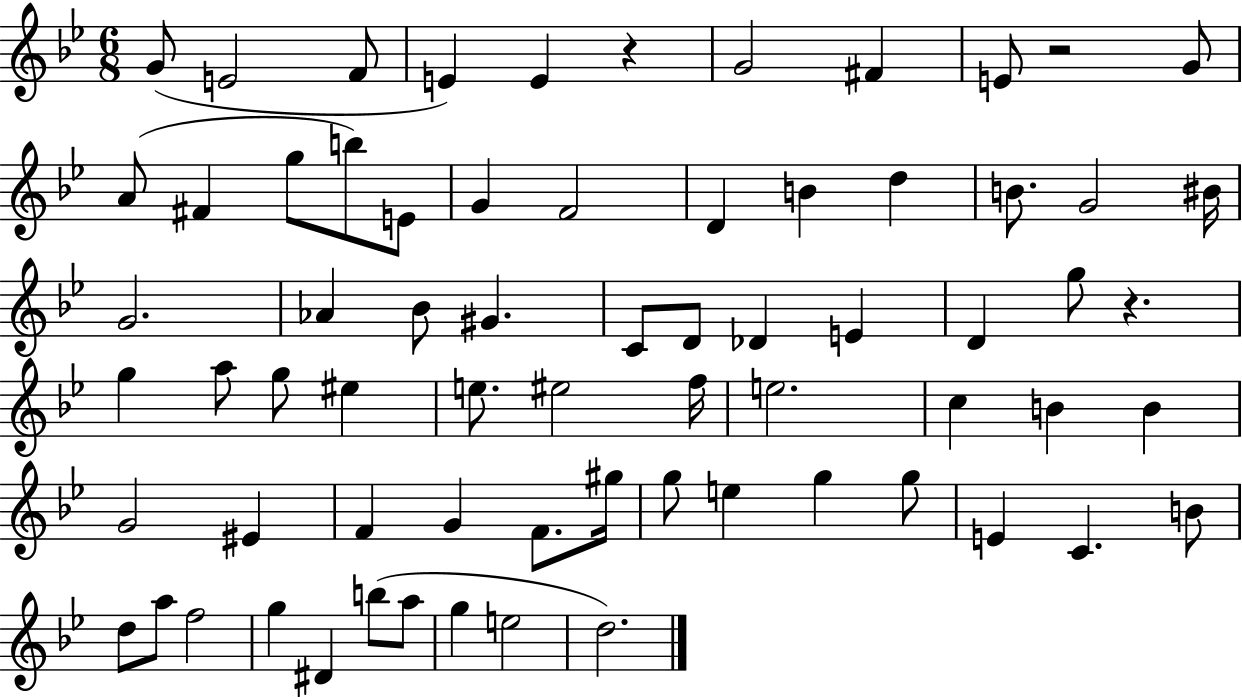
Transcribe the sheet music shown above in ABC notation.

X:1
T:
M:6/8
L:1/8
K:Bb
(G =E4 F | =E2) =E2 z2 | G4 ^F2 | =E z4 G |
(A ^F2 g =b) =E | G2 F4 | D2 =B2 d2 | =B3/2 G4 ^B/2 |
G6 | _A2 B ^G3 | C D _D2 =E2 | D2 g z3 |
g2 a g ^e2 | =e3/2 ^e4 f/2 | =e6 | c2 =B2 =B2 |
G4 ^E2 | F2 G2 F3/2 ^g/2 | g =e2 g2 g | =E2 C3 =B |
d a f4 | g2 ^D2 (=b a | g2 =e4 | d6) |]